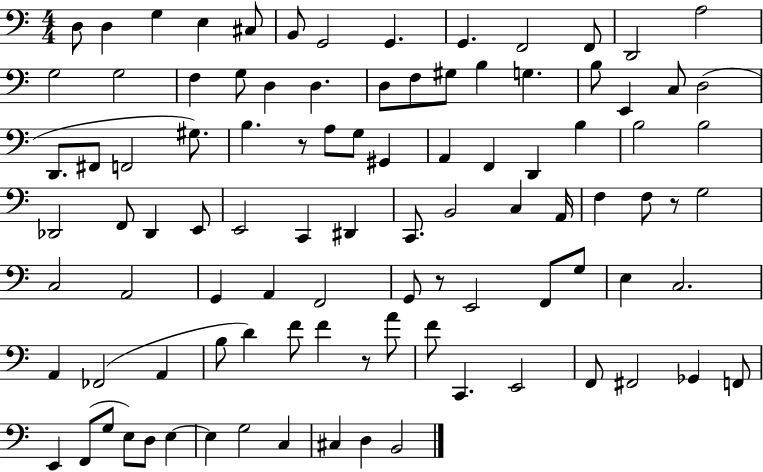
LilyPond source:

{
  \clef bass
  \numericTimeSignature
  \time 4/4
  \key c \major
  d8 d4 g4 e4 cis8 | b,8 g,2 g,4. | g,4. f,2 f,8 | d,2 a2 | \break g2 g2 | f4 g8 d4 d4. | d8 f8 gis8 b4 g4. | b8 e,4 c8 d2( | \break d,8. fis,8 f,2 gis8.) | b4. r8 a8 g8 gis,4 | a,4 f,4 d,4 b4 | b2 b2 | \break des,2 f,8 des,4 e,8 | e,2 c,4 dis,4 | c,8. b,2 c4 a,16 | f4 f8 r8 g2 | \break c2 a,2 | g,4 a,4 f,2 | g,8 r8 e,2 f,8 g8 | e4 c2. | \break a,4 fes,2( a,4 | b8 d'4) f'8 f'4 r8 a'8 | f'8 c,4. e,2 | f,8 fis,2 ges,4 f,8 | \break e,4 f,8( g8 e8) d8 e4~ | e4 g2 c4 | cis4 d4 b,2 | \bar "|."
}